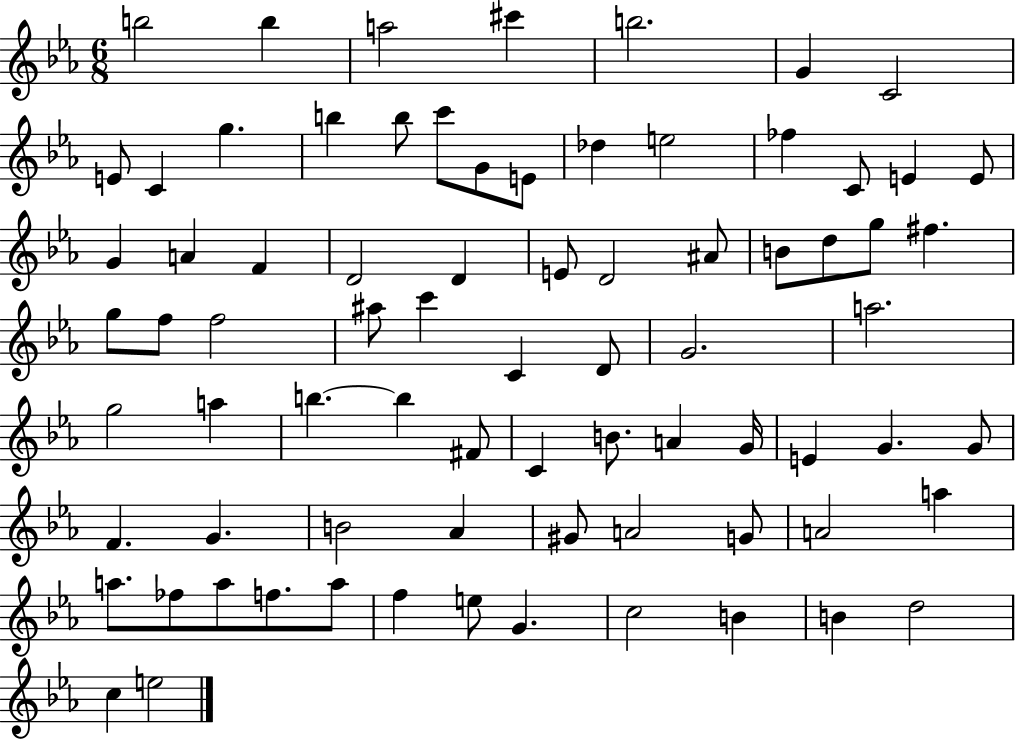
B5/h B5/q A5/h C#6/q B5/h. G4/q C4/h E4/e C4/q G5/q. B5/q B5/e C6/e G4/e E4/e Db5/q E5/h Fb5/q C4/e E4/q E4/e G4/q A4/q F4/q D4/h D4/q E4/e D4/h A#4/e B4/e D5/e G5/e F#5/q. G5/e F5/e F5/h A#5/e C6/q C4/q D4/e G4/h. A5/h. G5/h A5/q B5/q. B5/q F#4/e C4/q B4/e. A4/q G4/s E4/q G4/q. G4/e F4/q. G4/q. B4/h Ab4/q G#4/e A4/h G4/e A4/h A5/q A5/e. Fb5/e A5/e F5/e. A5/e F5/q E5/e G4/q. C5/h B4/q B4/q D5/h C5/q E5/h